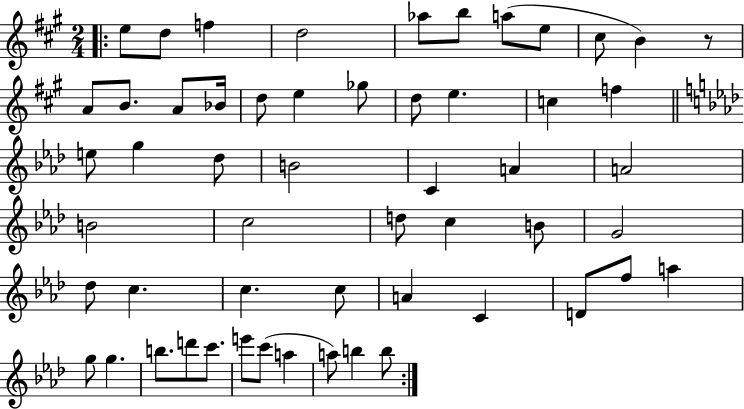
X:1
T:
M:2/4
L:1/8
K:A
|: e d =f2 | d4 | _a b (=a e | c B2) z |
A B3/2 A _B/2 | d e2 _g | d e3 | =c2 =f2 ||
K:Ab
=e g2 d | =B4 | C2 =A2 | =A4 |
=B4 | c4 | =d c2 =B | G4 |
d c3 | c3 c | =A2 C2 | =D f =a2 |
g g3 | =b3/2 =d' c'3/2 | =e' (c' =a2 | =a) =b2 =b :|